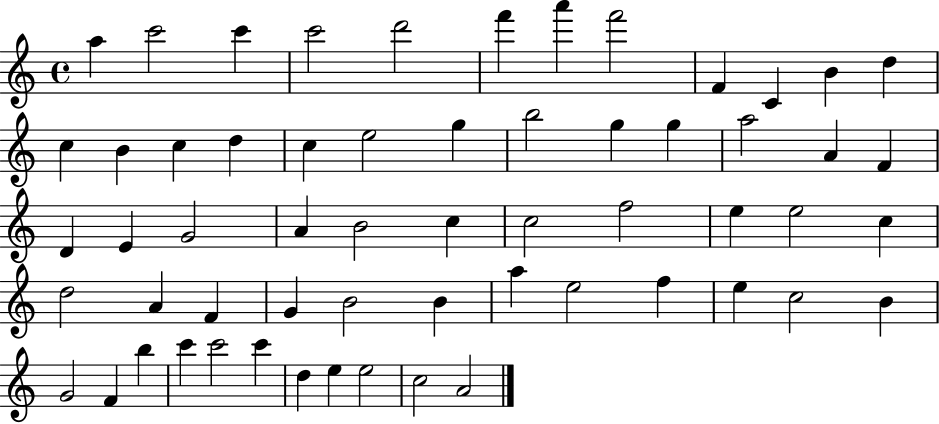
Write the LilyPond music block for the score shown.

{
  \clef treble
  \time 4/4
  \defaultTimeSignature
  \key c \major
  a''4 c'''2 c'''4 | c'''2 d'''2 | f'''4 a'''4 f'''2 | f'4 c'4 b'4 d''4 | \break c''4 b'4 c''4 d''4 | c''4 e''2 g''4 | b''2 g''4 g''4 | a''2 a'4 f'4 | \break d'4 e'4 g'2 | a'4 b'2 c''4 | c''2 f''2 | e''4 e''2 c''4 | \break d''2 a'4 f'4 | g'4 b'2 b'4 | a''4 e''2 f''4 | e''4 c''2 b'4 | \break g'2 f'4 b''4 | c'''4 c'''2 c'''4 | d''4 e''4 e''2 | c''2 a'2 | \break \bar "|."
}